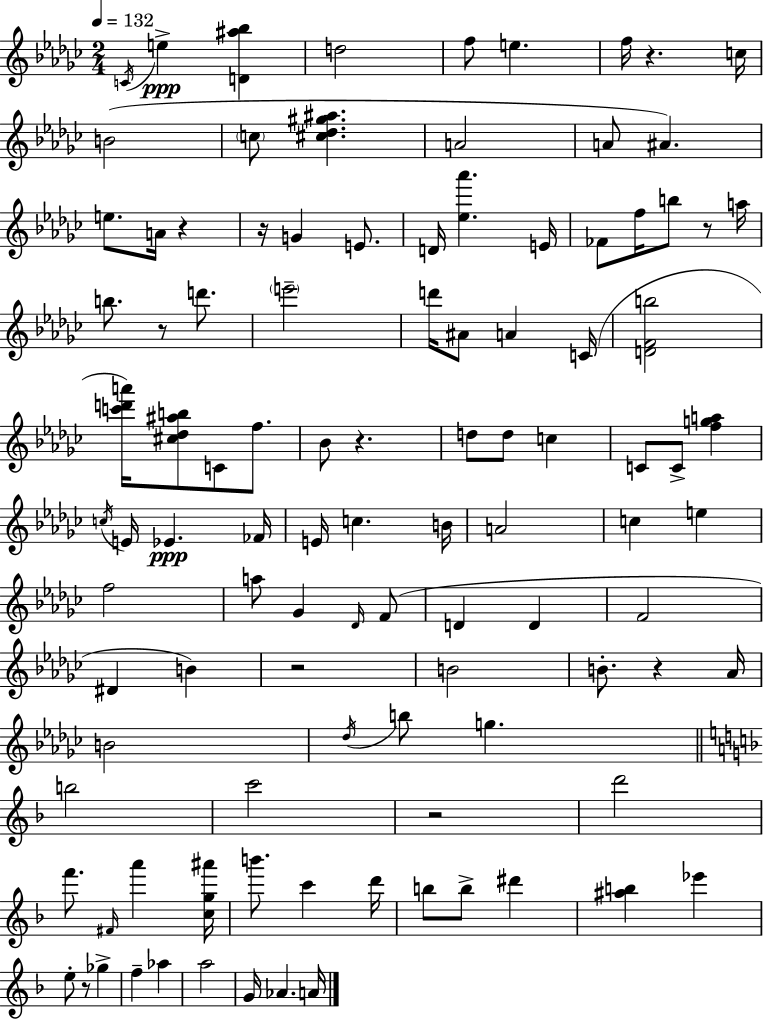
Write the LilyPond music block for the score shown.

{
  \clef treble
  \numericTimeSignature
  \time 2/4
  \key ees \minor
  \tempo 4 = 132
  \acciaccatura { c'16 }\ppp e''4-> <d' ais'' bes''>4 | d''2 | f''8 e''4. | f''16 r4. c''16 | \break b'2( | \parenthesize c''8 <cis'' des'' gis'' ais''>4. | a'2 | a'8 ais'4.) | \break e''8. a'16 r4 | r16 g'4 e'8. | d'16 <ees'' aes'''>4. e'16 | fes'8 f''16 b''8 r8 a''16 | \break b''8. r8 d'''8. | \parenthesize e'''2-- | d'''16 ais'8 a'4 c'16( | <d' f' b''>2 | \break <c''' d''' a'''>16) <cis'' des'' ais'' b''>8 c'8 f''8. | bes'8 r4. | d''8 d''8 c''4 | c'8 c'8-> <f'' g'' a''>4 | \break \acciaccatura { c''16 } e'16 ees'4.\ppp fes'16 | e'16 c''4. b'16 | a'2 | c''4 e''4 | \break f''2 | a''8 ges'4 \grace { des'16 } f'8( | d'4 d'4 | f'2 | \break dis'4 b'4) | r2 | b'2 | b'8.-. r4 aes'16 | \break b'2 | \acciaccatura { des''16 } b''8 g''4. | \bar "||" \break \key d \minor b''2 | c'''2 | r2 | d'''2 | \break f'''8. \grace { fis'16 } a'''4 <c'' g'' ais'''>16 | b'''8. c'''4 d'''16 | b''8 b''8-> dis'''4 | <ais'' b''>4 ees'''4 | \break e''8-. r8 ges''4-> | f''4-- aes''4 | a''2 | g'16 aes'4. a'16 | \break \bar "|."
}